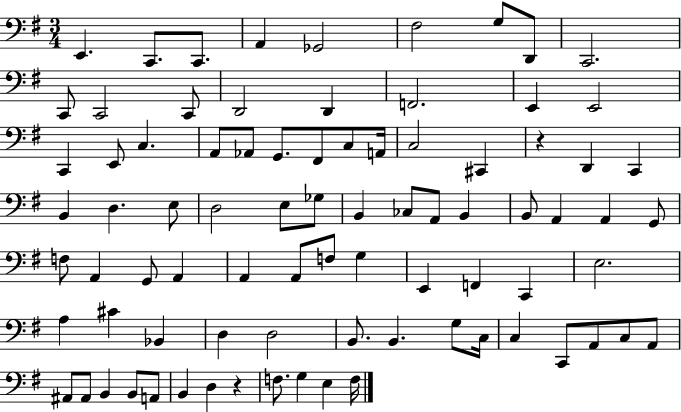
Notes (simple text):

E2/q. C2/e. C2/e. A2/q Gb2/h F#3/h G3/e D2/e C2/h. C2/e C2/h C2/e D2/h D2/q F2/h. E2/q E2/h C2/q E2/e C3/q. A2/e Ab2/e G2/e. F#2/e C3/e A2/s C3/h C#2/q R/q D2/q C2/q B2/q D3/q. E3/e D3/h E3/e Gb3/e B2/q Cb3/e A2/e B2/q B2/e A2/q A2/q G2/e F3/e A2/q G2/e A2/q A2/q A2/e F3/e G3/q E2/q F2/q C2/q E3/h. A3/q C#4/q Bb2/q D3/q D3/h B2/e. B2/q. G3/e C3/s C3/q C2/e A2/e C3/e A2/e A#2/e A#2/e B2/q B2/e A2/e B2/q D3/q R/q F3/e. G3/q E3/q F3/s